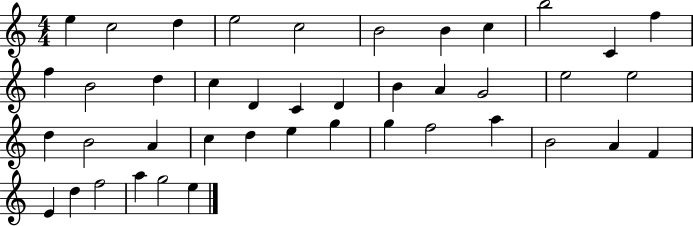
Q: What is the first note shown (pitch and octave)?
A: E5